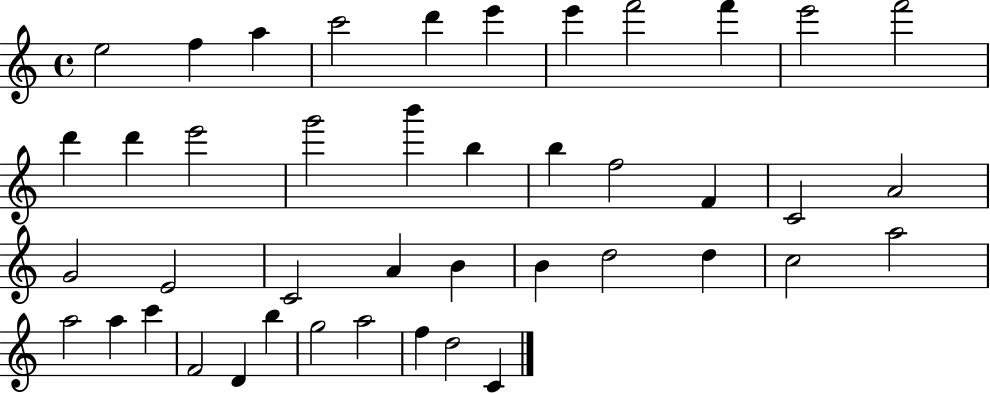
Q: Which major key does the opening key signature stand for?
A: C major